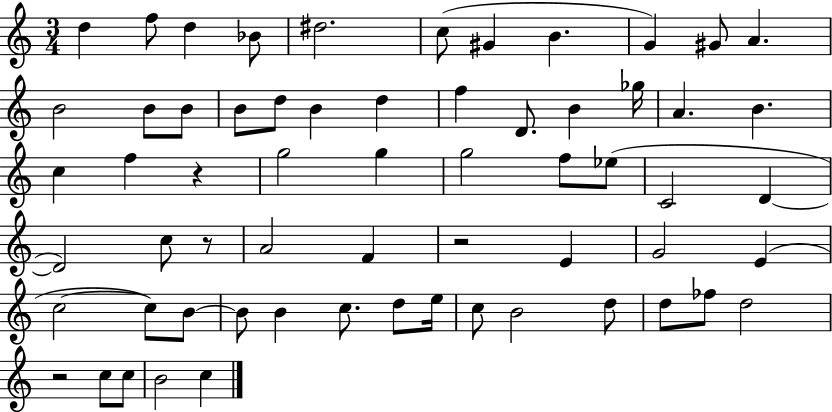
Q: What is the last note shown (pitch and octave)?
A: C5